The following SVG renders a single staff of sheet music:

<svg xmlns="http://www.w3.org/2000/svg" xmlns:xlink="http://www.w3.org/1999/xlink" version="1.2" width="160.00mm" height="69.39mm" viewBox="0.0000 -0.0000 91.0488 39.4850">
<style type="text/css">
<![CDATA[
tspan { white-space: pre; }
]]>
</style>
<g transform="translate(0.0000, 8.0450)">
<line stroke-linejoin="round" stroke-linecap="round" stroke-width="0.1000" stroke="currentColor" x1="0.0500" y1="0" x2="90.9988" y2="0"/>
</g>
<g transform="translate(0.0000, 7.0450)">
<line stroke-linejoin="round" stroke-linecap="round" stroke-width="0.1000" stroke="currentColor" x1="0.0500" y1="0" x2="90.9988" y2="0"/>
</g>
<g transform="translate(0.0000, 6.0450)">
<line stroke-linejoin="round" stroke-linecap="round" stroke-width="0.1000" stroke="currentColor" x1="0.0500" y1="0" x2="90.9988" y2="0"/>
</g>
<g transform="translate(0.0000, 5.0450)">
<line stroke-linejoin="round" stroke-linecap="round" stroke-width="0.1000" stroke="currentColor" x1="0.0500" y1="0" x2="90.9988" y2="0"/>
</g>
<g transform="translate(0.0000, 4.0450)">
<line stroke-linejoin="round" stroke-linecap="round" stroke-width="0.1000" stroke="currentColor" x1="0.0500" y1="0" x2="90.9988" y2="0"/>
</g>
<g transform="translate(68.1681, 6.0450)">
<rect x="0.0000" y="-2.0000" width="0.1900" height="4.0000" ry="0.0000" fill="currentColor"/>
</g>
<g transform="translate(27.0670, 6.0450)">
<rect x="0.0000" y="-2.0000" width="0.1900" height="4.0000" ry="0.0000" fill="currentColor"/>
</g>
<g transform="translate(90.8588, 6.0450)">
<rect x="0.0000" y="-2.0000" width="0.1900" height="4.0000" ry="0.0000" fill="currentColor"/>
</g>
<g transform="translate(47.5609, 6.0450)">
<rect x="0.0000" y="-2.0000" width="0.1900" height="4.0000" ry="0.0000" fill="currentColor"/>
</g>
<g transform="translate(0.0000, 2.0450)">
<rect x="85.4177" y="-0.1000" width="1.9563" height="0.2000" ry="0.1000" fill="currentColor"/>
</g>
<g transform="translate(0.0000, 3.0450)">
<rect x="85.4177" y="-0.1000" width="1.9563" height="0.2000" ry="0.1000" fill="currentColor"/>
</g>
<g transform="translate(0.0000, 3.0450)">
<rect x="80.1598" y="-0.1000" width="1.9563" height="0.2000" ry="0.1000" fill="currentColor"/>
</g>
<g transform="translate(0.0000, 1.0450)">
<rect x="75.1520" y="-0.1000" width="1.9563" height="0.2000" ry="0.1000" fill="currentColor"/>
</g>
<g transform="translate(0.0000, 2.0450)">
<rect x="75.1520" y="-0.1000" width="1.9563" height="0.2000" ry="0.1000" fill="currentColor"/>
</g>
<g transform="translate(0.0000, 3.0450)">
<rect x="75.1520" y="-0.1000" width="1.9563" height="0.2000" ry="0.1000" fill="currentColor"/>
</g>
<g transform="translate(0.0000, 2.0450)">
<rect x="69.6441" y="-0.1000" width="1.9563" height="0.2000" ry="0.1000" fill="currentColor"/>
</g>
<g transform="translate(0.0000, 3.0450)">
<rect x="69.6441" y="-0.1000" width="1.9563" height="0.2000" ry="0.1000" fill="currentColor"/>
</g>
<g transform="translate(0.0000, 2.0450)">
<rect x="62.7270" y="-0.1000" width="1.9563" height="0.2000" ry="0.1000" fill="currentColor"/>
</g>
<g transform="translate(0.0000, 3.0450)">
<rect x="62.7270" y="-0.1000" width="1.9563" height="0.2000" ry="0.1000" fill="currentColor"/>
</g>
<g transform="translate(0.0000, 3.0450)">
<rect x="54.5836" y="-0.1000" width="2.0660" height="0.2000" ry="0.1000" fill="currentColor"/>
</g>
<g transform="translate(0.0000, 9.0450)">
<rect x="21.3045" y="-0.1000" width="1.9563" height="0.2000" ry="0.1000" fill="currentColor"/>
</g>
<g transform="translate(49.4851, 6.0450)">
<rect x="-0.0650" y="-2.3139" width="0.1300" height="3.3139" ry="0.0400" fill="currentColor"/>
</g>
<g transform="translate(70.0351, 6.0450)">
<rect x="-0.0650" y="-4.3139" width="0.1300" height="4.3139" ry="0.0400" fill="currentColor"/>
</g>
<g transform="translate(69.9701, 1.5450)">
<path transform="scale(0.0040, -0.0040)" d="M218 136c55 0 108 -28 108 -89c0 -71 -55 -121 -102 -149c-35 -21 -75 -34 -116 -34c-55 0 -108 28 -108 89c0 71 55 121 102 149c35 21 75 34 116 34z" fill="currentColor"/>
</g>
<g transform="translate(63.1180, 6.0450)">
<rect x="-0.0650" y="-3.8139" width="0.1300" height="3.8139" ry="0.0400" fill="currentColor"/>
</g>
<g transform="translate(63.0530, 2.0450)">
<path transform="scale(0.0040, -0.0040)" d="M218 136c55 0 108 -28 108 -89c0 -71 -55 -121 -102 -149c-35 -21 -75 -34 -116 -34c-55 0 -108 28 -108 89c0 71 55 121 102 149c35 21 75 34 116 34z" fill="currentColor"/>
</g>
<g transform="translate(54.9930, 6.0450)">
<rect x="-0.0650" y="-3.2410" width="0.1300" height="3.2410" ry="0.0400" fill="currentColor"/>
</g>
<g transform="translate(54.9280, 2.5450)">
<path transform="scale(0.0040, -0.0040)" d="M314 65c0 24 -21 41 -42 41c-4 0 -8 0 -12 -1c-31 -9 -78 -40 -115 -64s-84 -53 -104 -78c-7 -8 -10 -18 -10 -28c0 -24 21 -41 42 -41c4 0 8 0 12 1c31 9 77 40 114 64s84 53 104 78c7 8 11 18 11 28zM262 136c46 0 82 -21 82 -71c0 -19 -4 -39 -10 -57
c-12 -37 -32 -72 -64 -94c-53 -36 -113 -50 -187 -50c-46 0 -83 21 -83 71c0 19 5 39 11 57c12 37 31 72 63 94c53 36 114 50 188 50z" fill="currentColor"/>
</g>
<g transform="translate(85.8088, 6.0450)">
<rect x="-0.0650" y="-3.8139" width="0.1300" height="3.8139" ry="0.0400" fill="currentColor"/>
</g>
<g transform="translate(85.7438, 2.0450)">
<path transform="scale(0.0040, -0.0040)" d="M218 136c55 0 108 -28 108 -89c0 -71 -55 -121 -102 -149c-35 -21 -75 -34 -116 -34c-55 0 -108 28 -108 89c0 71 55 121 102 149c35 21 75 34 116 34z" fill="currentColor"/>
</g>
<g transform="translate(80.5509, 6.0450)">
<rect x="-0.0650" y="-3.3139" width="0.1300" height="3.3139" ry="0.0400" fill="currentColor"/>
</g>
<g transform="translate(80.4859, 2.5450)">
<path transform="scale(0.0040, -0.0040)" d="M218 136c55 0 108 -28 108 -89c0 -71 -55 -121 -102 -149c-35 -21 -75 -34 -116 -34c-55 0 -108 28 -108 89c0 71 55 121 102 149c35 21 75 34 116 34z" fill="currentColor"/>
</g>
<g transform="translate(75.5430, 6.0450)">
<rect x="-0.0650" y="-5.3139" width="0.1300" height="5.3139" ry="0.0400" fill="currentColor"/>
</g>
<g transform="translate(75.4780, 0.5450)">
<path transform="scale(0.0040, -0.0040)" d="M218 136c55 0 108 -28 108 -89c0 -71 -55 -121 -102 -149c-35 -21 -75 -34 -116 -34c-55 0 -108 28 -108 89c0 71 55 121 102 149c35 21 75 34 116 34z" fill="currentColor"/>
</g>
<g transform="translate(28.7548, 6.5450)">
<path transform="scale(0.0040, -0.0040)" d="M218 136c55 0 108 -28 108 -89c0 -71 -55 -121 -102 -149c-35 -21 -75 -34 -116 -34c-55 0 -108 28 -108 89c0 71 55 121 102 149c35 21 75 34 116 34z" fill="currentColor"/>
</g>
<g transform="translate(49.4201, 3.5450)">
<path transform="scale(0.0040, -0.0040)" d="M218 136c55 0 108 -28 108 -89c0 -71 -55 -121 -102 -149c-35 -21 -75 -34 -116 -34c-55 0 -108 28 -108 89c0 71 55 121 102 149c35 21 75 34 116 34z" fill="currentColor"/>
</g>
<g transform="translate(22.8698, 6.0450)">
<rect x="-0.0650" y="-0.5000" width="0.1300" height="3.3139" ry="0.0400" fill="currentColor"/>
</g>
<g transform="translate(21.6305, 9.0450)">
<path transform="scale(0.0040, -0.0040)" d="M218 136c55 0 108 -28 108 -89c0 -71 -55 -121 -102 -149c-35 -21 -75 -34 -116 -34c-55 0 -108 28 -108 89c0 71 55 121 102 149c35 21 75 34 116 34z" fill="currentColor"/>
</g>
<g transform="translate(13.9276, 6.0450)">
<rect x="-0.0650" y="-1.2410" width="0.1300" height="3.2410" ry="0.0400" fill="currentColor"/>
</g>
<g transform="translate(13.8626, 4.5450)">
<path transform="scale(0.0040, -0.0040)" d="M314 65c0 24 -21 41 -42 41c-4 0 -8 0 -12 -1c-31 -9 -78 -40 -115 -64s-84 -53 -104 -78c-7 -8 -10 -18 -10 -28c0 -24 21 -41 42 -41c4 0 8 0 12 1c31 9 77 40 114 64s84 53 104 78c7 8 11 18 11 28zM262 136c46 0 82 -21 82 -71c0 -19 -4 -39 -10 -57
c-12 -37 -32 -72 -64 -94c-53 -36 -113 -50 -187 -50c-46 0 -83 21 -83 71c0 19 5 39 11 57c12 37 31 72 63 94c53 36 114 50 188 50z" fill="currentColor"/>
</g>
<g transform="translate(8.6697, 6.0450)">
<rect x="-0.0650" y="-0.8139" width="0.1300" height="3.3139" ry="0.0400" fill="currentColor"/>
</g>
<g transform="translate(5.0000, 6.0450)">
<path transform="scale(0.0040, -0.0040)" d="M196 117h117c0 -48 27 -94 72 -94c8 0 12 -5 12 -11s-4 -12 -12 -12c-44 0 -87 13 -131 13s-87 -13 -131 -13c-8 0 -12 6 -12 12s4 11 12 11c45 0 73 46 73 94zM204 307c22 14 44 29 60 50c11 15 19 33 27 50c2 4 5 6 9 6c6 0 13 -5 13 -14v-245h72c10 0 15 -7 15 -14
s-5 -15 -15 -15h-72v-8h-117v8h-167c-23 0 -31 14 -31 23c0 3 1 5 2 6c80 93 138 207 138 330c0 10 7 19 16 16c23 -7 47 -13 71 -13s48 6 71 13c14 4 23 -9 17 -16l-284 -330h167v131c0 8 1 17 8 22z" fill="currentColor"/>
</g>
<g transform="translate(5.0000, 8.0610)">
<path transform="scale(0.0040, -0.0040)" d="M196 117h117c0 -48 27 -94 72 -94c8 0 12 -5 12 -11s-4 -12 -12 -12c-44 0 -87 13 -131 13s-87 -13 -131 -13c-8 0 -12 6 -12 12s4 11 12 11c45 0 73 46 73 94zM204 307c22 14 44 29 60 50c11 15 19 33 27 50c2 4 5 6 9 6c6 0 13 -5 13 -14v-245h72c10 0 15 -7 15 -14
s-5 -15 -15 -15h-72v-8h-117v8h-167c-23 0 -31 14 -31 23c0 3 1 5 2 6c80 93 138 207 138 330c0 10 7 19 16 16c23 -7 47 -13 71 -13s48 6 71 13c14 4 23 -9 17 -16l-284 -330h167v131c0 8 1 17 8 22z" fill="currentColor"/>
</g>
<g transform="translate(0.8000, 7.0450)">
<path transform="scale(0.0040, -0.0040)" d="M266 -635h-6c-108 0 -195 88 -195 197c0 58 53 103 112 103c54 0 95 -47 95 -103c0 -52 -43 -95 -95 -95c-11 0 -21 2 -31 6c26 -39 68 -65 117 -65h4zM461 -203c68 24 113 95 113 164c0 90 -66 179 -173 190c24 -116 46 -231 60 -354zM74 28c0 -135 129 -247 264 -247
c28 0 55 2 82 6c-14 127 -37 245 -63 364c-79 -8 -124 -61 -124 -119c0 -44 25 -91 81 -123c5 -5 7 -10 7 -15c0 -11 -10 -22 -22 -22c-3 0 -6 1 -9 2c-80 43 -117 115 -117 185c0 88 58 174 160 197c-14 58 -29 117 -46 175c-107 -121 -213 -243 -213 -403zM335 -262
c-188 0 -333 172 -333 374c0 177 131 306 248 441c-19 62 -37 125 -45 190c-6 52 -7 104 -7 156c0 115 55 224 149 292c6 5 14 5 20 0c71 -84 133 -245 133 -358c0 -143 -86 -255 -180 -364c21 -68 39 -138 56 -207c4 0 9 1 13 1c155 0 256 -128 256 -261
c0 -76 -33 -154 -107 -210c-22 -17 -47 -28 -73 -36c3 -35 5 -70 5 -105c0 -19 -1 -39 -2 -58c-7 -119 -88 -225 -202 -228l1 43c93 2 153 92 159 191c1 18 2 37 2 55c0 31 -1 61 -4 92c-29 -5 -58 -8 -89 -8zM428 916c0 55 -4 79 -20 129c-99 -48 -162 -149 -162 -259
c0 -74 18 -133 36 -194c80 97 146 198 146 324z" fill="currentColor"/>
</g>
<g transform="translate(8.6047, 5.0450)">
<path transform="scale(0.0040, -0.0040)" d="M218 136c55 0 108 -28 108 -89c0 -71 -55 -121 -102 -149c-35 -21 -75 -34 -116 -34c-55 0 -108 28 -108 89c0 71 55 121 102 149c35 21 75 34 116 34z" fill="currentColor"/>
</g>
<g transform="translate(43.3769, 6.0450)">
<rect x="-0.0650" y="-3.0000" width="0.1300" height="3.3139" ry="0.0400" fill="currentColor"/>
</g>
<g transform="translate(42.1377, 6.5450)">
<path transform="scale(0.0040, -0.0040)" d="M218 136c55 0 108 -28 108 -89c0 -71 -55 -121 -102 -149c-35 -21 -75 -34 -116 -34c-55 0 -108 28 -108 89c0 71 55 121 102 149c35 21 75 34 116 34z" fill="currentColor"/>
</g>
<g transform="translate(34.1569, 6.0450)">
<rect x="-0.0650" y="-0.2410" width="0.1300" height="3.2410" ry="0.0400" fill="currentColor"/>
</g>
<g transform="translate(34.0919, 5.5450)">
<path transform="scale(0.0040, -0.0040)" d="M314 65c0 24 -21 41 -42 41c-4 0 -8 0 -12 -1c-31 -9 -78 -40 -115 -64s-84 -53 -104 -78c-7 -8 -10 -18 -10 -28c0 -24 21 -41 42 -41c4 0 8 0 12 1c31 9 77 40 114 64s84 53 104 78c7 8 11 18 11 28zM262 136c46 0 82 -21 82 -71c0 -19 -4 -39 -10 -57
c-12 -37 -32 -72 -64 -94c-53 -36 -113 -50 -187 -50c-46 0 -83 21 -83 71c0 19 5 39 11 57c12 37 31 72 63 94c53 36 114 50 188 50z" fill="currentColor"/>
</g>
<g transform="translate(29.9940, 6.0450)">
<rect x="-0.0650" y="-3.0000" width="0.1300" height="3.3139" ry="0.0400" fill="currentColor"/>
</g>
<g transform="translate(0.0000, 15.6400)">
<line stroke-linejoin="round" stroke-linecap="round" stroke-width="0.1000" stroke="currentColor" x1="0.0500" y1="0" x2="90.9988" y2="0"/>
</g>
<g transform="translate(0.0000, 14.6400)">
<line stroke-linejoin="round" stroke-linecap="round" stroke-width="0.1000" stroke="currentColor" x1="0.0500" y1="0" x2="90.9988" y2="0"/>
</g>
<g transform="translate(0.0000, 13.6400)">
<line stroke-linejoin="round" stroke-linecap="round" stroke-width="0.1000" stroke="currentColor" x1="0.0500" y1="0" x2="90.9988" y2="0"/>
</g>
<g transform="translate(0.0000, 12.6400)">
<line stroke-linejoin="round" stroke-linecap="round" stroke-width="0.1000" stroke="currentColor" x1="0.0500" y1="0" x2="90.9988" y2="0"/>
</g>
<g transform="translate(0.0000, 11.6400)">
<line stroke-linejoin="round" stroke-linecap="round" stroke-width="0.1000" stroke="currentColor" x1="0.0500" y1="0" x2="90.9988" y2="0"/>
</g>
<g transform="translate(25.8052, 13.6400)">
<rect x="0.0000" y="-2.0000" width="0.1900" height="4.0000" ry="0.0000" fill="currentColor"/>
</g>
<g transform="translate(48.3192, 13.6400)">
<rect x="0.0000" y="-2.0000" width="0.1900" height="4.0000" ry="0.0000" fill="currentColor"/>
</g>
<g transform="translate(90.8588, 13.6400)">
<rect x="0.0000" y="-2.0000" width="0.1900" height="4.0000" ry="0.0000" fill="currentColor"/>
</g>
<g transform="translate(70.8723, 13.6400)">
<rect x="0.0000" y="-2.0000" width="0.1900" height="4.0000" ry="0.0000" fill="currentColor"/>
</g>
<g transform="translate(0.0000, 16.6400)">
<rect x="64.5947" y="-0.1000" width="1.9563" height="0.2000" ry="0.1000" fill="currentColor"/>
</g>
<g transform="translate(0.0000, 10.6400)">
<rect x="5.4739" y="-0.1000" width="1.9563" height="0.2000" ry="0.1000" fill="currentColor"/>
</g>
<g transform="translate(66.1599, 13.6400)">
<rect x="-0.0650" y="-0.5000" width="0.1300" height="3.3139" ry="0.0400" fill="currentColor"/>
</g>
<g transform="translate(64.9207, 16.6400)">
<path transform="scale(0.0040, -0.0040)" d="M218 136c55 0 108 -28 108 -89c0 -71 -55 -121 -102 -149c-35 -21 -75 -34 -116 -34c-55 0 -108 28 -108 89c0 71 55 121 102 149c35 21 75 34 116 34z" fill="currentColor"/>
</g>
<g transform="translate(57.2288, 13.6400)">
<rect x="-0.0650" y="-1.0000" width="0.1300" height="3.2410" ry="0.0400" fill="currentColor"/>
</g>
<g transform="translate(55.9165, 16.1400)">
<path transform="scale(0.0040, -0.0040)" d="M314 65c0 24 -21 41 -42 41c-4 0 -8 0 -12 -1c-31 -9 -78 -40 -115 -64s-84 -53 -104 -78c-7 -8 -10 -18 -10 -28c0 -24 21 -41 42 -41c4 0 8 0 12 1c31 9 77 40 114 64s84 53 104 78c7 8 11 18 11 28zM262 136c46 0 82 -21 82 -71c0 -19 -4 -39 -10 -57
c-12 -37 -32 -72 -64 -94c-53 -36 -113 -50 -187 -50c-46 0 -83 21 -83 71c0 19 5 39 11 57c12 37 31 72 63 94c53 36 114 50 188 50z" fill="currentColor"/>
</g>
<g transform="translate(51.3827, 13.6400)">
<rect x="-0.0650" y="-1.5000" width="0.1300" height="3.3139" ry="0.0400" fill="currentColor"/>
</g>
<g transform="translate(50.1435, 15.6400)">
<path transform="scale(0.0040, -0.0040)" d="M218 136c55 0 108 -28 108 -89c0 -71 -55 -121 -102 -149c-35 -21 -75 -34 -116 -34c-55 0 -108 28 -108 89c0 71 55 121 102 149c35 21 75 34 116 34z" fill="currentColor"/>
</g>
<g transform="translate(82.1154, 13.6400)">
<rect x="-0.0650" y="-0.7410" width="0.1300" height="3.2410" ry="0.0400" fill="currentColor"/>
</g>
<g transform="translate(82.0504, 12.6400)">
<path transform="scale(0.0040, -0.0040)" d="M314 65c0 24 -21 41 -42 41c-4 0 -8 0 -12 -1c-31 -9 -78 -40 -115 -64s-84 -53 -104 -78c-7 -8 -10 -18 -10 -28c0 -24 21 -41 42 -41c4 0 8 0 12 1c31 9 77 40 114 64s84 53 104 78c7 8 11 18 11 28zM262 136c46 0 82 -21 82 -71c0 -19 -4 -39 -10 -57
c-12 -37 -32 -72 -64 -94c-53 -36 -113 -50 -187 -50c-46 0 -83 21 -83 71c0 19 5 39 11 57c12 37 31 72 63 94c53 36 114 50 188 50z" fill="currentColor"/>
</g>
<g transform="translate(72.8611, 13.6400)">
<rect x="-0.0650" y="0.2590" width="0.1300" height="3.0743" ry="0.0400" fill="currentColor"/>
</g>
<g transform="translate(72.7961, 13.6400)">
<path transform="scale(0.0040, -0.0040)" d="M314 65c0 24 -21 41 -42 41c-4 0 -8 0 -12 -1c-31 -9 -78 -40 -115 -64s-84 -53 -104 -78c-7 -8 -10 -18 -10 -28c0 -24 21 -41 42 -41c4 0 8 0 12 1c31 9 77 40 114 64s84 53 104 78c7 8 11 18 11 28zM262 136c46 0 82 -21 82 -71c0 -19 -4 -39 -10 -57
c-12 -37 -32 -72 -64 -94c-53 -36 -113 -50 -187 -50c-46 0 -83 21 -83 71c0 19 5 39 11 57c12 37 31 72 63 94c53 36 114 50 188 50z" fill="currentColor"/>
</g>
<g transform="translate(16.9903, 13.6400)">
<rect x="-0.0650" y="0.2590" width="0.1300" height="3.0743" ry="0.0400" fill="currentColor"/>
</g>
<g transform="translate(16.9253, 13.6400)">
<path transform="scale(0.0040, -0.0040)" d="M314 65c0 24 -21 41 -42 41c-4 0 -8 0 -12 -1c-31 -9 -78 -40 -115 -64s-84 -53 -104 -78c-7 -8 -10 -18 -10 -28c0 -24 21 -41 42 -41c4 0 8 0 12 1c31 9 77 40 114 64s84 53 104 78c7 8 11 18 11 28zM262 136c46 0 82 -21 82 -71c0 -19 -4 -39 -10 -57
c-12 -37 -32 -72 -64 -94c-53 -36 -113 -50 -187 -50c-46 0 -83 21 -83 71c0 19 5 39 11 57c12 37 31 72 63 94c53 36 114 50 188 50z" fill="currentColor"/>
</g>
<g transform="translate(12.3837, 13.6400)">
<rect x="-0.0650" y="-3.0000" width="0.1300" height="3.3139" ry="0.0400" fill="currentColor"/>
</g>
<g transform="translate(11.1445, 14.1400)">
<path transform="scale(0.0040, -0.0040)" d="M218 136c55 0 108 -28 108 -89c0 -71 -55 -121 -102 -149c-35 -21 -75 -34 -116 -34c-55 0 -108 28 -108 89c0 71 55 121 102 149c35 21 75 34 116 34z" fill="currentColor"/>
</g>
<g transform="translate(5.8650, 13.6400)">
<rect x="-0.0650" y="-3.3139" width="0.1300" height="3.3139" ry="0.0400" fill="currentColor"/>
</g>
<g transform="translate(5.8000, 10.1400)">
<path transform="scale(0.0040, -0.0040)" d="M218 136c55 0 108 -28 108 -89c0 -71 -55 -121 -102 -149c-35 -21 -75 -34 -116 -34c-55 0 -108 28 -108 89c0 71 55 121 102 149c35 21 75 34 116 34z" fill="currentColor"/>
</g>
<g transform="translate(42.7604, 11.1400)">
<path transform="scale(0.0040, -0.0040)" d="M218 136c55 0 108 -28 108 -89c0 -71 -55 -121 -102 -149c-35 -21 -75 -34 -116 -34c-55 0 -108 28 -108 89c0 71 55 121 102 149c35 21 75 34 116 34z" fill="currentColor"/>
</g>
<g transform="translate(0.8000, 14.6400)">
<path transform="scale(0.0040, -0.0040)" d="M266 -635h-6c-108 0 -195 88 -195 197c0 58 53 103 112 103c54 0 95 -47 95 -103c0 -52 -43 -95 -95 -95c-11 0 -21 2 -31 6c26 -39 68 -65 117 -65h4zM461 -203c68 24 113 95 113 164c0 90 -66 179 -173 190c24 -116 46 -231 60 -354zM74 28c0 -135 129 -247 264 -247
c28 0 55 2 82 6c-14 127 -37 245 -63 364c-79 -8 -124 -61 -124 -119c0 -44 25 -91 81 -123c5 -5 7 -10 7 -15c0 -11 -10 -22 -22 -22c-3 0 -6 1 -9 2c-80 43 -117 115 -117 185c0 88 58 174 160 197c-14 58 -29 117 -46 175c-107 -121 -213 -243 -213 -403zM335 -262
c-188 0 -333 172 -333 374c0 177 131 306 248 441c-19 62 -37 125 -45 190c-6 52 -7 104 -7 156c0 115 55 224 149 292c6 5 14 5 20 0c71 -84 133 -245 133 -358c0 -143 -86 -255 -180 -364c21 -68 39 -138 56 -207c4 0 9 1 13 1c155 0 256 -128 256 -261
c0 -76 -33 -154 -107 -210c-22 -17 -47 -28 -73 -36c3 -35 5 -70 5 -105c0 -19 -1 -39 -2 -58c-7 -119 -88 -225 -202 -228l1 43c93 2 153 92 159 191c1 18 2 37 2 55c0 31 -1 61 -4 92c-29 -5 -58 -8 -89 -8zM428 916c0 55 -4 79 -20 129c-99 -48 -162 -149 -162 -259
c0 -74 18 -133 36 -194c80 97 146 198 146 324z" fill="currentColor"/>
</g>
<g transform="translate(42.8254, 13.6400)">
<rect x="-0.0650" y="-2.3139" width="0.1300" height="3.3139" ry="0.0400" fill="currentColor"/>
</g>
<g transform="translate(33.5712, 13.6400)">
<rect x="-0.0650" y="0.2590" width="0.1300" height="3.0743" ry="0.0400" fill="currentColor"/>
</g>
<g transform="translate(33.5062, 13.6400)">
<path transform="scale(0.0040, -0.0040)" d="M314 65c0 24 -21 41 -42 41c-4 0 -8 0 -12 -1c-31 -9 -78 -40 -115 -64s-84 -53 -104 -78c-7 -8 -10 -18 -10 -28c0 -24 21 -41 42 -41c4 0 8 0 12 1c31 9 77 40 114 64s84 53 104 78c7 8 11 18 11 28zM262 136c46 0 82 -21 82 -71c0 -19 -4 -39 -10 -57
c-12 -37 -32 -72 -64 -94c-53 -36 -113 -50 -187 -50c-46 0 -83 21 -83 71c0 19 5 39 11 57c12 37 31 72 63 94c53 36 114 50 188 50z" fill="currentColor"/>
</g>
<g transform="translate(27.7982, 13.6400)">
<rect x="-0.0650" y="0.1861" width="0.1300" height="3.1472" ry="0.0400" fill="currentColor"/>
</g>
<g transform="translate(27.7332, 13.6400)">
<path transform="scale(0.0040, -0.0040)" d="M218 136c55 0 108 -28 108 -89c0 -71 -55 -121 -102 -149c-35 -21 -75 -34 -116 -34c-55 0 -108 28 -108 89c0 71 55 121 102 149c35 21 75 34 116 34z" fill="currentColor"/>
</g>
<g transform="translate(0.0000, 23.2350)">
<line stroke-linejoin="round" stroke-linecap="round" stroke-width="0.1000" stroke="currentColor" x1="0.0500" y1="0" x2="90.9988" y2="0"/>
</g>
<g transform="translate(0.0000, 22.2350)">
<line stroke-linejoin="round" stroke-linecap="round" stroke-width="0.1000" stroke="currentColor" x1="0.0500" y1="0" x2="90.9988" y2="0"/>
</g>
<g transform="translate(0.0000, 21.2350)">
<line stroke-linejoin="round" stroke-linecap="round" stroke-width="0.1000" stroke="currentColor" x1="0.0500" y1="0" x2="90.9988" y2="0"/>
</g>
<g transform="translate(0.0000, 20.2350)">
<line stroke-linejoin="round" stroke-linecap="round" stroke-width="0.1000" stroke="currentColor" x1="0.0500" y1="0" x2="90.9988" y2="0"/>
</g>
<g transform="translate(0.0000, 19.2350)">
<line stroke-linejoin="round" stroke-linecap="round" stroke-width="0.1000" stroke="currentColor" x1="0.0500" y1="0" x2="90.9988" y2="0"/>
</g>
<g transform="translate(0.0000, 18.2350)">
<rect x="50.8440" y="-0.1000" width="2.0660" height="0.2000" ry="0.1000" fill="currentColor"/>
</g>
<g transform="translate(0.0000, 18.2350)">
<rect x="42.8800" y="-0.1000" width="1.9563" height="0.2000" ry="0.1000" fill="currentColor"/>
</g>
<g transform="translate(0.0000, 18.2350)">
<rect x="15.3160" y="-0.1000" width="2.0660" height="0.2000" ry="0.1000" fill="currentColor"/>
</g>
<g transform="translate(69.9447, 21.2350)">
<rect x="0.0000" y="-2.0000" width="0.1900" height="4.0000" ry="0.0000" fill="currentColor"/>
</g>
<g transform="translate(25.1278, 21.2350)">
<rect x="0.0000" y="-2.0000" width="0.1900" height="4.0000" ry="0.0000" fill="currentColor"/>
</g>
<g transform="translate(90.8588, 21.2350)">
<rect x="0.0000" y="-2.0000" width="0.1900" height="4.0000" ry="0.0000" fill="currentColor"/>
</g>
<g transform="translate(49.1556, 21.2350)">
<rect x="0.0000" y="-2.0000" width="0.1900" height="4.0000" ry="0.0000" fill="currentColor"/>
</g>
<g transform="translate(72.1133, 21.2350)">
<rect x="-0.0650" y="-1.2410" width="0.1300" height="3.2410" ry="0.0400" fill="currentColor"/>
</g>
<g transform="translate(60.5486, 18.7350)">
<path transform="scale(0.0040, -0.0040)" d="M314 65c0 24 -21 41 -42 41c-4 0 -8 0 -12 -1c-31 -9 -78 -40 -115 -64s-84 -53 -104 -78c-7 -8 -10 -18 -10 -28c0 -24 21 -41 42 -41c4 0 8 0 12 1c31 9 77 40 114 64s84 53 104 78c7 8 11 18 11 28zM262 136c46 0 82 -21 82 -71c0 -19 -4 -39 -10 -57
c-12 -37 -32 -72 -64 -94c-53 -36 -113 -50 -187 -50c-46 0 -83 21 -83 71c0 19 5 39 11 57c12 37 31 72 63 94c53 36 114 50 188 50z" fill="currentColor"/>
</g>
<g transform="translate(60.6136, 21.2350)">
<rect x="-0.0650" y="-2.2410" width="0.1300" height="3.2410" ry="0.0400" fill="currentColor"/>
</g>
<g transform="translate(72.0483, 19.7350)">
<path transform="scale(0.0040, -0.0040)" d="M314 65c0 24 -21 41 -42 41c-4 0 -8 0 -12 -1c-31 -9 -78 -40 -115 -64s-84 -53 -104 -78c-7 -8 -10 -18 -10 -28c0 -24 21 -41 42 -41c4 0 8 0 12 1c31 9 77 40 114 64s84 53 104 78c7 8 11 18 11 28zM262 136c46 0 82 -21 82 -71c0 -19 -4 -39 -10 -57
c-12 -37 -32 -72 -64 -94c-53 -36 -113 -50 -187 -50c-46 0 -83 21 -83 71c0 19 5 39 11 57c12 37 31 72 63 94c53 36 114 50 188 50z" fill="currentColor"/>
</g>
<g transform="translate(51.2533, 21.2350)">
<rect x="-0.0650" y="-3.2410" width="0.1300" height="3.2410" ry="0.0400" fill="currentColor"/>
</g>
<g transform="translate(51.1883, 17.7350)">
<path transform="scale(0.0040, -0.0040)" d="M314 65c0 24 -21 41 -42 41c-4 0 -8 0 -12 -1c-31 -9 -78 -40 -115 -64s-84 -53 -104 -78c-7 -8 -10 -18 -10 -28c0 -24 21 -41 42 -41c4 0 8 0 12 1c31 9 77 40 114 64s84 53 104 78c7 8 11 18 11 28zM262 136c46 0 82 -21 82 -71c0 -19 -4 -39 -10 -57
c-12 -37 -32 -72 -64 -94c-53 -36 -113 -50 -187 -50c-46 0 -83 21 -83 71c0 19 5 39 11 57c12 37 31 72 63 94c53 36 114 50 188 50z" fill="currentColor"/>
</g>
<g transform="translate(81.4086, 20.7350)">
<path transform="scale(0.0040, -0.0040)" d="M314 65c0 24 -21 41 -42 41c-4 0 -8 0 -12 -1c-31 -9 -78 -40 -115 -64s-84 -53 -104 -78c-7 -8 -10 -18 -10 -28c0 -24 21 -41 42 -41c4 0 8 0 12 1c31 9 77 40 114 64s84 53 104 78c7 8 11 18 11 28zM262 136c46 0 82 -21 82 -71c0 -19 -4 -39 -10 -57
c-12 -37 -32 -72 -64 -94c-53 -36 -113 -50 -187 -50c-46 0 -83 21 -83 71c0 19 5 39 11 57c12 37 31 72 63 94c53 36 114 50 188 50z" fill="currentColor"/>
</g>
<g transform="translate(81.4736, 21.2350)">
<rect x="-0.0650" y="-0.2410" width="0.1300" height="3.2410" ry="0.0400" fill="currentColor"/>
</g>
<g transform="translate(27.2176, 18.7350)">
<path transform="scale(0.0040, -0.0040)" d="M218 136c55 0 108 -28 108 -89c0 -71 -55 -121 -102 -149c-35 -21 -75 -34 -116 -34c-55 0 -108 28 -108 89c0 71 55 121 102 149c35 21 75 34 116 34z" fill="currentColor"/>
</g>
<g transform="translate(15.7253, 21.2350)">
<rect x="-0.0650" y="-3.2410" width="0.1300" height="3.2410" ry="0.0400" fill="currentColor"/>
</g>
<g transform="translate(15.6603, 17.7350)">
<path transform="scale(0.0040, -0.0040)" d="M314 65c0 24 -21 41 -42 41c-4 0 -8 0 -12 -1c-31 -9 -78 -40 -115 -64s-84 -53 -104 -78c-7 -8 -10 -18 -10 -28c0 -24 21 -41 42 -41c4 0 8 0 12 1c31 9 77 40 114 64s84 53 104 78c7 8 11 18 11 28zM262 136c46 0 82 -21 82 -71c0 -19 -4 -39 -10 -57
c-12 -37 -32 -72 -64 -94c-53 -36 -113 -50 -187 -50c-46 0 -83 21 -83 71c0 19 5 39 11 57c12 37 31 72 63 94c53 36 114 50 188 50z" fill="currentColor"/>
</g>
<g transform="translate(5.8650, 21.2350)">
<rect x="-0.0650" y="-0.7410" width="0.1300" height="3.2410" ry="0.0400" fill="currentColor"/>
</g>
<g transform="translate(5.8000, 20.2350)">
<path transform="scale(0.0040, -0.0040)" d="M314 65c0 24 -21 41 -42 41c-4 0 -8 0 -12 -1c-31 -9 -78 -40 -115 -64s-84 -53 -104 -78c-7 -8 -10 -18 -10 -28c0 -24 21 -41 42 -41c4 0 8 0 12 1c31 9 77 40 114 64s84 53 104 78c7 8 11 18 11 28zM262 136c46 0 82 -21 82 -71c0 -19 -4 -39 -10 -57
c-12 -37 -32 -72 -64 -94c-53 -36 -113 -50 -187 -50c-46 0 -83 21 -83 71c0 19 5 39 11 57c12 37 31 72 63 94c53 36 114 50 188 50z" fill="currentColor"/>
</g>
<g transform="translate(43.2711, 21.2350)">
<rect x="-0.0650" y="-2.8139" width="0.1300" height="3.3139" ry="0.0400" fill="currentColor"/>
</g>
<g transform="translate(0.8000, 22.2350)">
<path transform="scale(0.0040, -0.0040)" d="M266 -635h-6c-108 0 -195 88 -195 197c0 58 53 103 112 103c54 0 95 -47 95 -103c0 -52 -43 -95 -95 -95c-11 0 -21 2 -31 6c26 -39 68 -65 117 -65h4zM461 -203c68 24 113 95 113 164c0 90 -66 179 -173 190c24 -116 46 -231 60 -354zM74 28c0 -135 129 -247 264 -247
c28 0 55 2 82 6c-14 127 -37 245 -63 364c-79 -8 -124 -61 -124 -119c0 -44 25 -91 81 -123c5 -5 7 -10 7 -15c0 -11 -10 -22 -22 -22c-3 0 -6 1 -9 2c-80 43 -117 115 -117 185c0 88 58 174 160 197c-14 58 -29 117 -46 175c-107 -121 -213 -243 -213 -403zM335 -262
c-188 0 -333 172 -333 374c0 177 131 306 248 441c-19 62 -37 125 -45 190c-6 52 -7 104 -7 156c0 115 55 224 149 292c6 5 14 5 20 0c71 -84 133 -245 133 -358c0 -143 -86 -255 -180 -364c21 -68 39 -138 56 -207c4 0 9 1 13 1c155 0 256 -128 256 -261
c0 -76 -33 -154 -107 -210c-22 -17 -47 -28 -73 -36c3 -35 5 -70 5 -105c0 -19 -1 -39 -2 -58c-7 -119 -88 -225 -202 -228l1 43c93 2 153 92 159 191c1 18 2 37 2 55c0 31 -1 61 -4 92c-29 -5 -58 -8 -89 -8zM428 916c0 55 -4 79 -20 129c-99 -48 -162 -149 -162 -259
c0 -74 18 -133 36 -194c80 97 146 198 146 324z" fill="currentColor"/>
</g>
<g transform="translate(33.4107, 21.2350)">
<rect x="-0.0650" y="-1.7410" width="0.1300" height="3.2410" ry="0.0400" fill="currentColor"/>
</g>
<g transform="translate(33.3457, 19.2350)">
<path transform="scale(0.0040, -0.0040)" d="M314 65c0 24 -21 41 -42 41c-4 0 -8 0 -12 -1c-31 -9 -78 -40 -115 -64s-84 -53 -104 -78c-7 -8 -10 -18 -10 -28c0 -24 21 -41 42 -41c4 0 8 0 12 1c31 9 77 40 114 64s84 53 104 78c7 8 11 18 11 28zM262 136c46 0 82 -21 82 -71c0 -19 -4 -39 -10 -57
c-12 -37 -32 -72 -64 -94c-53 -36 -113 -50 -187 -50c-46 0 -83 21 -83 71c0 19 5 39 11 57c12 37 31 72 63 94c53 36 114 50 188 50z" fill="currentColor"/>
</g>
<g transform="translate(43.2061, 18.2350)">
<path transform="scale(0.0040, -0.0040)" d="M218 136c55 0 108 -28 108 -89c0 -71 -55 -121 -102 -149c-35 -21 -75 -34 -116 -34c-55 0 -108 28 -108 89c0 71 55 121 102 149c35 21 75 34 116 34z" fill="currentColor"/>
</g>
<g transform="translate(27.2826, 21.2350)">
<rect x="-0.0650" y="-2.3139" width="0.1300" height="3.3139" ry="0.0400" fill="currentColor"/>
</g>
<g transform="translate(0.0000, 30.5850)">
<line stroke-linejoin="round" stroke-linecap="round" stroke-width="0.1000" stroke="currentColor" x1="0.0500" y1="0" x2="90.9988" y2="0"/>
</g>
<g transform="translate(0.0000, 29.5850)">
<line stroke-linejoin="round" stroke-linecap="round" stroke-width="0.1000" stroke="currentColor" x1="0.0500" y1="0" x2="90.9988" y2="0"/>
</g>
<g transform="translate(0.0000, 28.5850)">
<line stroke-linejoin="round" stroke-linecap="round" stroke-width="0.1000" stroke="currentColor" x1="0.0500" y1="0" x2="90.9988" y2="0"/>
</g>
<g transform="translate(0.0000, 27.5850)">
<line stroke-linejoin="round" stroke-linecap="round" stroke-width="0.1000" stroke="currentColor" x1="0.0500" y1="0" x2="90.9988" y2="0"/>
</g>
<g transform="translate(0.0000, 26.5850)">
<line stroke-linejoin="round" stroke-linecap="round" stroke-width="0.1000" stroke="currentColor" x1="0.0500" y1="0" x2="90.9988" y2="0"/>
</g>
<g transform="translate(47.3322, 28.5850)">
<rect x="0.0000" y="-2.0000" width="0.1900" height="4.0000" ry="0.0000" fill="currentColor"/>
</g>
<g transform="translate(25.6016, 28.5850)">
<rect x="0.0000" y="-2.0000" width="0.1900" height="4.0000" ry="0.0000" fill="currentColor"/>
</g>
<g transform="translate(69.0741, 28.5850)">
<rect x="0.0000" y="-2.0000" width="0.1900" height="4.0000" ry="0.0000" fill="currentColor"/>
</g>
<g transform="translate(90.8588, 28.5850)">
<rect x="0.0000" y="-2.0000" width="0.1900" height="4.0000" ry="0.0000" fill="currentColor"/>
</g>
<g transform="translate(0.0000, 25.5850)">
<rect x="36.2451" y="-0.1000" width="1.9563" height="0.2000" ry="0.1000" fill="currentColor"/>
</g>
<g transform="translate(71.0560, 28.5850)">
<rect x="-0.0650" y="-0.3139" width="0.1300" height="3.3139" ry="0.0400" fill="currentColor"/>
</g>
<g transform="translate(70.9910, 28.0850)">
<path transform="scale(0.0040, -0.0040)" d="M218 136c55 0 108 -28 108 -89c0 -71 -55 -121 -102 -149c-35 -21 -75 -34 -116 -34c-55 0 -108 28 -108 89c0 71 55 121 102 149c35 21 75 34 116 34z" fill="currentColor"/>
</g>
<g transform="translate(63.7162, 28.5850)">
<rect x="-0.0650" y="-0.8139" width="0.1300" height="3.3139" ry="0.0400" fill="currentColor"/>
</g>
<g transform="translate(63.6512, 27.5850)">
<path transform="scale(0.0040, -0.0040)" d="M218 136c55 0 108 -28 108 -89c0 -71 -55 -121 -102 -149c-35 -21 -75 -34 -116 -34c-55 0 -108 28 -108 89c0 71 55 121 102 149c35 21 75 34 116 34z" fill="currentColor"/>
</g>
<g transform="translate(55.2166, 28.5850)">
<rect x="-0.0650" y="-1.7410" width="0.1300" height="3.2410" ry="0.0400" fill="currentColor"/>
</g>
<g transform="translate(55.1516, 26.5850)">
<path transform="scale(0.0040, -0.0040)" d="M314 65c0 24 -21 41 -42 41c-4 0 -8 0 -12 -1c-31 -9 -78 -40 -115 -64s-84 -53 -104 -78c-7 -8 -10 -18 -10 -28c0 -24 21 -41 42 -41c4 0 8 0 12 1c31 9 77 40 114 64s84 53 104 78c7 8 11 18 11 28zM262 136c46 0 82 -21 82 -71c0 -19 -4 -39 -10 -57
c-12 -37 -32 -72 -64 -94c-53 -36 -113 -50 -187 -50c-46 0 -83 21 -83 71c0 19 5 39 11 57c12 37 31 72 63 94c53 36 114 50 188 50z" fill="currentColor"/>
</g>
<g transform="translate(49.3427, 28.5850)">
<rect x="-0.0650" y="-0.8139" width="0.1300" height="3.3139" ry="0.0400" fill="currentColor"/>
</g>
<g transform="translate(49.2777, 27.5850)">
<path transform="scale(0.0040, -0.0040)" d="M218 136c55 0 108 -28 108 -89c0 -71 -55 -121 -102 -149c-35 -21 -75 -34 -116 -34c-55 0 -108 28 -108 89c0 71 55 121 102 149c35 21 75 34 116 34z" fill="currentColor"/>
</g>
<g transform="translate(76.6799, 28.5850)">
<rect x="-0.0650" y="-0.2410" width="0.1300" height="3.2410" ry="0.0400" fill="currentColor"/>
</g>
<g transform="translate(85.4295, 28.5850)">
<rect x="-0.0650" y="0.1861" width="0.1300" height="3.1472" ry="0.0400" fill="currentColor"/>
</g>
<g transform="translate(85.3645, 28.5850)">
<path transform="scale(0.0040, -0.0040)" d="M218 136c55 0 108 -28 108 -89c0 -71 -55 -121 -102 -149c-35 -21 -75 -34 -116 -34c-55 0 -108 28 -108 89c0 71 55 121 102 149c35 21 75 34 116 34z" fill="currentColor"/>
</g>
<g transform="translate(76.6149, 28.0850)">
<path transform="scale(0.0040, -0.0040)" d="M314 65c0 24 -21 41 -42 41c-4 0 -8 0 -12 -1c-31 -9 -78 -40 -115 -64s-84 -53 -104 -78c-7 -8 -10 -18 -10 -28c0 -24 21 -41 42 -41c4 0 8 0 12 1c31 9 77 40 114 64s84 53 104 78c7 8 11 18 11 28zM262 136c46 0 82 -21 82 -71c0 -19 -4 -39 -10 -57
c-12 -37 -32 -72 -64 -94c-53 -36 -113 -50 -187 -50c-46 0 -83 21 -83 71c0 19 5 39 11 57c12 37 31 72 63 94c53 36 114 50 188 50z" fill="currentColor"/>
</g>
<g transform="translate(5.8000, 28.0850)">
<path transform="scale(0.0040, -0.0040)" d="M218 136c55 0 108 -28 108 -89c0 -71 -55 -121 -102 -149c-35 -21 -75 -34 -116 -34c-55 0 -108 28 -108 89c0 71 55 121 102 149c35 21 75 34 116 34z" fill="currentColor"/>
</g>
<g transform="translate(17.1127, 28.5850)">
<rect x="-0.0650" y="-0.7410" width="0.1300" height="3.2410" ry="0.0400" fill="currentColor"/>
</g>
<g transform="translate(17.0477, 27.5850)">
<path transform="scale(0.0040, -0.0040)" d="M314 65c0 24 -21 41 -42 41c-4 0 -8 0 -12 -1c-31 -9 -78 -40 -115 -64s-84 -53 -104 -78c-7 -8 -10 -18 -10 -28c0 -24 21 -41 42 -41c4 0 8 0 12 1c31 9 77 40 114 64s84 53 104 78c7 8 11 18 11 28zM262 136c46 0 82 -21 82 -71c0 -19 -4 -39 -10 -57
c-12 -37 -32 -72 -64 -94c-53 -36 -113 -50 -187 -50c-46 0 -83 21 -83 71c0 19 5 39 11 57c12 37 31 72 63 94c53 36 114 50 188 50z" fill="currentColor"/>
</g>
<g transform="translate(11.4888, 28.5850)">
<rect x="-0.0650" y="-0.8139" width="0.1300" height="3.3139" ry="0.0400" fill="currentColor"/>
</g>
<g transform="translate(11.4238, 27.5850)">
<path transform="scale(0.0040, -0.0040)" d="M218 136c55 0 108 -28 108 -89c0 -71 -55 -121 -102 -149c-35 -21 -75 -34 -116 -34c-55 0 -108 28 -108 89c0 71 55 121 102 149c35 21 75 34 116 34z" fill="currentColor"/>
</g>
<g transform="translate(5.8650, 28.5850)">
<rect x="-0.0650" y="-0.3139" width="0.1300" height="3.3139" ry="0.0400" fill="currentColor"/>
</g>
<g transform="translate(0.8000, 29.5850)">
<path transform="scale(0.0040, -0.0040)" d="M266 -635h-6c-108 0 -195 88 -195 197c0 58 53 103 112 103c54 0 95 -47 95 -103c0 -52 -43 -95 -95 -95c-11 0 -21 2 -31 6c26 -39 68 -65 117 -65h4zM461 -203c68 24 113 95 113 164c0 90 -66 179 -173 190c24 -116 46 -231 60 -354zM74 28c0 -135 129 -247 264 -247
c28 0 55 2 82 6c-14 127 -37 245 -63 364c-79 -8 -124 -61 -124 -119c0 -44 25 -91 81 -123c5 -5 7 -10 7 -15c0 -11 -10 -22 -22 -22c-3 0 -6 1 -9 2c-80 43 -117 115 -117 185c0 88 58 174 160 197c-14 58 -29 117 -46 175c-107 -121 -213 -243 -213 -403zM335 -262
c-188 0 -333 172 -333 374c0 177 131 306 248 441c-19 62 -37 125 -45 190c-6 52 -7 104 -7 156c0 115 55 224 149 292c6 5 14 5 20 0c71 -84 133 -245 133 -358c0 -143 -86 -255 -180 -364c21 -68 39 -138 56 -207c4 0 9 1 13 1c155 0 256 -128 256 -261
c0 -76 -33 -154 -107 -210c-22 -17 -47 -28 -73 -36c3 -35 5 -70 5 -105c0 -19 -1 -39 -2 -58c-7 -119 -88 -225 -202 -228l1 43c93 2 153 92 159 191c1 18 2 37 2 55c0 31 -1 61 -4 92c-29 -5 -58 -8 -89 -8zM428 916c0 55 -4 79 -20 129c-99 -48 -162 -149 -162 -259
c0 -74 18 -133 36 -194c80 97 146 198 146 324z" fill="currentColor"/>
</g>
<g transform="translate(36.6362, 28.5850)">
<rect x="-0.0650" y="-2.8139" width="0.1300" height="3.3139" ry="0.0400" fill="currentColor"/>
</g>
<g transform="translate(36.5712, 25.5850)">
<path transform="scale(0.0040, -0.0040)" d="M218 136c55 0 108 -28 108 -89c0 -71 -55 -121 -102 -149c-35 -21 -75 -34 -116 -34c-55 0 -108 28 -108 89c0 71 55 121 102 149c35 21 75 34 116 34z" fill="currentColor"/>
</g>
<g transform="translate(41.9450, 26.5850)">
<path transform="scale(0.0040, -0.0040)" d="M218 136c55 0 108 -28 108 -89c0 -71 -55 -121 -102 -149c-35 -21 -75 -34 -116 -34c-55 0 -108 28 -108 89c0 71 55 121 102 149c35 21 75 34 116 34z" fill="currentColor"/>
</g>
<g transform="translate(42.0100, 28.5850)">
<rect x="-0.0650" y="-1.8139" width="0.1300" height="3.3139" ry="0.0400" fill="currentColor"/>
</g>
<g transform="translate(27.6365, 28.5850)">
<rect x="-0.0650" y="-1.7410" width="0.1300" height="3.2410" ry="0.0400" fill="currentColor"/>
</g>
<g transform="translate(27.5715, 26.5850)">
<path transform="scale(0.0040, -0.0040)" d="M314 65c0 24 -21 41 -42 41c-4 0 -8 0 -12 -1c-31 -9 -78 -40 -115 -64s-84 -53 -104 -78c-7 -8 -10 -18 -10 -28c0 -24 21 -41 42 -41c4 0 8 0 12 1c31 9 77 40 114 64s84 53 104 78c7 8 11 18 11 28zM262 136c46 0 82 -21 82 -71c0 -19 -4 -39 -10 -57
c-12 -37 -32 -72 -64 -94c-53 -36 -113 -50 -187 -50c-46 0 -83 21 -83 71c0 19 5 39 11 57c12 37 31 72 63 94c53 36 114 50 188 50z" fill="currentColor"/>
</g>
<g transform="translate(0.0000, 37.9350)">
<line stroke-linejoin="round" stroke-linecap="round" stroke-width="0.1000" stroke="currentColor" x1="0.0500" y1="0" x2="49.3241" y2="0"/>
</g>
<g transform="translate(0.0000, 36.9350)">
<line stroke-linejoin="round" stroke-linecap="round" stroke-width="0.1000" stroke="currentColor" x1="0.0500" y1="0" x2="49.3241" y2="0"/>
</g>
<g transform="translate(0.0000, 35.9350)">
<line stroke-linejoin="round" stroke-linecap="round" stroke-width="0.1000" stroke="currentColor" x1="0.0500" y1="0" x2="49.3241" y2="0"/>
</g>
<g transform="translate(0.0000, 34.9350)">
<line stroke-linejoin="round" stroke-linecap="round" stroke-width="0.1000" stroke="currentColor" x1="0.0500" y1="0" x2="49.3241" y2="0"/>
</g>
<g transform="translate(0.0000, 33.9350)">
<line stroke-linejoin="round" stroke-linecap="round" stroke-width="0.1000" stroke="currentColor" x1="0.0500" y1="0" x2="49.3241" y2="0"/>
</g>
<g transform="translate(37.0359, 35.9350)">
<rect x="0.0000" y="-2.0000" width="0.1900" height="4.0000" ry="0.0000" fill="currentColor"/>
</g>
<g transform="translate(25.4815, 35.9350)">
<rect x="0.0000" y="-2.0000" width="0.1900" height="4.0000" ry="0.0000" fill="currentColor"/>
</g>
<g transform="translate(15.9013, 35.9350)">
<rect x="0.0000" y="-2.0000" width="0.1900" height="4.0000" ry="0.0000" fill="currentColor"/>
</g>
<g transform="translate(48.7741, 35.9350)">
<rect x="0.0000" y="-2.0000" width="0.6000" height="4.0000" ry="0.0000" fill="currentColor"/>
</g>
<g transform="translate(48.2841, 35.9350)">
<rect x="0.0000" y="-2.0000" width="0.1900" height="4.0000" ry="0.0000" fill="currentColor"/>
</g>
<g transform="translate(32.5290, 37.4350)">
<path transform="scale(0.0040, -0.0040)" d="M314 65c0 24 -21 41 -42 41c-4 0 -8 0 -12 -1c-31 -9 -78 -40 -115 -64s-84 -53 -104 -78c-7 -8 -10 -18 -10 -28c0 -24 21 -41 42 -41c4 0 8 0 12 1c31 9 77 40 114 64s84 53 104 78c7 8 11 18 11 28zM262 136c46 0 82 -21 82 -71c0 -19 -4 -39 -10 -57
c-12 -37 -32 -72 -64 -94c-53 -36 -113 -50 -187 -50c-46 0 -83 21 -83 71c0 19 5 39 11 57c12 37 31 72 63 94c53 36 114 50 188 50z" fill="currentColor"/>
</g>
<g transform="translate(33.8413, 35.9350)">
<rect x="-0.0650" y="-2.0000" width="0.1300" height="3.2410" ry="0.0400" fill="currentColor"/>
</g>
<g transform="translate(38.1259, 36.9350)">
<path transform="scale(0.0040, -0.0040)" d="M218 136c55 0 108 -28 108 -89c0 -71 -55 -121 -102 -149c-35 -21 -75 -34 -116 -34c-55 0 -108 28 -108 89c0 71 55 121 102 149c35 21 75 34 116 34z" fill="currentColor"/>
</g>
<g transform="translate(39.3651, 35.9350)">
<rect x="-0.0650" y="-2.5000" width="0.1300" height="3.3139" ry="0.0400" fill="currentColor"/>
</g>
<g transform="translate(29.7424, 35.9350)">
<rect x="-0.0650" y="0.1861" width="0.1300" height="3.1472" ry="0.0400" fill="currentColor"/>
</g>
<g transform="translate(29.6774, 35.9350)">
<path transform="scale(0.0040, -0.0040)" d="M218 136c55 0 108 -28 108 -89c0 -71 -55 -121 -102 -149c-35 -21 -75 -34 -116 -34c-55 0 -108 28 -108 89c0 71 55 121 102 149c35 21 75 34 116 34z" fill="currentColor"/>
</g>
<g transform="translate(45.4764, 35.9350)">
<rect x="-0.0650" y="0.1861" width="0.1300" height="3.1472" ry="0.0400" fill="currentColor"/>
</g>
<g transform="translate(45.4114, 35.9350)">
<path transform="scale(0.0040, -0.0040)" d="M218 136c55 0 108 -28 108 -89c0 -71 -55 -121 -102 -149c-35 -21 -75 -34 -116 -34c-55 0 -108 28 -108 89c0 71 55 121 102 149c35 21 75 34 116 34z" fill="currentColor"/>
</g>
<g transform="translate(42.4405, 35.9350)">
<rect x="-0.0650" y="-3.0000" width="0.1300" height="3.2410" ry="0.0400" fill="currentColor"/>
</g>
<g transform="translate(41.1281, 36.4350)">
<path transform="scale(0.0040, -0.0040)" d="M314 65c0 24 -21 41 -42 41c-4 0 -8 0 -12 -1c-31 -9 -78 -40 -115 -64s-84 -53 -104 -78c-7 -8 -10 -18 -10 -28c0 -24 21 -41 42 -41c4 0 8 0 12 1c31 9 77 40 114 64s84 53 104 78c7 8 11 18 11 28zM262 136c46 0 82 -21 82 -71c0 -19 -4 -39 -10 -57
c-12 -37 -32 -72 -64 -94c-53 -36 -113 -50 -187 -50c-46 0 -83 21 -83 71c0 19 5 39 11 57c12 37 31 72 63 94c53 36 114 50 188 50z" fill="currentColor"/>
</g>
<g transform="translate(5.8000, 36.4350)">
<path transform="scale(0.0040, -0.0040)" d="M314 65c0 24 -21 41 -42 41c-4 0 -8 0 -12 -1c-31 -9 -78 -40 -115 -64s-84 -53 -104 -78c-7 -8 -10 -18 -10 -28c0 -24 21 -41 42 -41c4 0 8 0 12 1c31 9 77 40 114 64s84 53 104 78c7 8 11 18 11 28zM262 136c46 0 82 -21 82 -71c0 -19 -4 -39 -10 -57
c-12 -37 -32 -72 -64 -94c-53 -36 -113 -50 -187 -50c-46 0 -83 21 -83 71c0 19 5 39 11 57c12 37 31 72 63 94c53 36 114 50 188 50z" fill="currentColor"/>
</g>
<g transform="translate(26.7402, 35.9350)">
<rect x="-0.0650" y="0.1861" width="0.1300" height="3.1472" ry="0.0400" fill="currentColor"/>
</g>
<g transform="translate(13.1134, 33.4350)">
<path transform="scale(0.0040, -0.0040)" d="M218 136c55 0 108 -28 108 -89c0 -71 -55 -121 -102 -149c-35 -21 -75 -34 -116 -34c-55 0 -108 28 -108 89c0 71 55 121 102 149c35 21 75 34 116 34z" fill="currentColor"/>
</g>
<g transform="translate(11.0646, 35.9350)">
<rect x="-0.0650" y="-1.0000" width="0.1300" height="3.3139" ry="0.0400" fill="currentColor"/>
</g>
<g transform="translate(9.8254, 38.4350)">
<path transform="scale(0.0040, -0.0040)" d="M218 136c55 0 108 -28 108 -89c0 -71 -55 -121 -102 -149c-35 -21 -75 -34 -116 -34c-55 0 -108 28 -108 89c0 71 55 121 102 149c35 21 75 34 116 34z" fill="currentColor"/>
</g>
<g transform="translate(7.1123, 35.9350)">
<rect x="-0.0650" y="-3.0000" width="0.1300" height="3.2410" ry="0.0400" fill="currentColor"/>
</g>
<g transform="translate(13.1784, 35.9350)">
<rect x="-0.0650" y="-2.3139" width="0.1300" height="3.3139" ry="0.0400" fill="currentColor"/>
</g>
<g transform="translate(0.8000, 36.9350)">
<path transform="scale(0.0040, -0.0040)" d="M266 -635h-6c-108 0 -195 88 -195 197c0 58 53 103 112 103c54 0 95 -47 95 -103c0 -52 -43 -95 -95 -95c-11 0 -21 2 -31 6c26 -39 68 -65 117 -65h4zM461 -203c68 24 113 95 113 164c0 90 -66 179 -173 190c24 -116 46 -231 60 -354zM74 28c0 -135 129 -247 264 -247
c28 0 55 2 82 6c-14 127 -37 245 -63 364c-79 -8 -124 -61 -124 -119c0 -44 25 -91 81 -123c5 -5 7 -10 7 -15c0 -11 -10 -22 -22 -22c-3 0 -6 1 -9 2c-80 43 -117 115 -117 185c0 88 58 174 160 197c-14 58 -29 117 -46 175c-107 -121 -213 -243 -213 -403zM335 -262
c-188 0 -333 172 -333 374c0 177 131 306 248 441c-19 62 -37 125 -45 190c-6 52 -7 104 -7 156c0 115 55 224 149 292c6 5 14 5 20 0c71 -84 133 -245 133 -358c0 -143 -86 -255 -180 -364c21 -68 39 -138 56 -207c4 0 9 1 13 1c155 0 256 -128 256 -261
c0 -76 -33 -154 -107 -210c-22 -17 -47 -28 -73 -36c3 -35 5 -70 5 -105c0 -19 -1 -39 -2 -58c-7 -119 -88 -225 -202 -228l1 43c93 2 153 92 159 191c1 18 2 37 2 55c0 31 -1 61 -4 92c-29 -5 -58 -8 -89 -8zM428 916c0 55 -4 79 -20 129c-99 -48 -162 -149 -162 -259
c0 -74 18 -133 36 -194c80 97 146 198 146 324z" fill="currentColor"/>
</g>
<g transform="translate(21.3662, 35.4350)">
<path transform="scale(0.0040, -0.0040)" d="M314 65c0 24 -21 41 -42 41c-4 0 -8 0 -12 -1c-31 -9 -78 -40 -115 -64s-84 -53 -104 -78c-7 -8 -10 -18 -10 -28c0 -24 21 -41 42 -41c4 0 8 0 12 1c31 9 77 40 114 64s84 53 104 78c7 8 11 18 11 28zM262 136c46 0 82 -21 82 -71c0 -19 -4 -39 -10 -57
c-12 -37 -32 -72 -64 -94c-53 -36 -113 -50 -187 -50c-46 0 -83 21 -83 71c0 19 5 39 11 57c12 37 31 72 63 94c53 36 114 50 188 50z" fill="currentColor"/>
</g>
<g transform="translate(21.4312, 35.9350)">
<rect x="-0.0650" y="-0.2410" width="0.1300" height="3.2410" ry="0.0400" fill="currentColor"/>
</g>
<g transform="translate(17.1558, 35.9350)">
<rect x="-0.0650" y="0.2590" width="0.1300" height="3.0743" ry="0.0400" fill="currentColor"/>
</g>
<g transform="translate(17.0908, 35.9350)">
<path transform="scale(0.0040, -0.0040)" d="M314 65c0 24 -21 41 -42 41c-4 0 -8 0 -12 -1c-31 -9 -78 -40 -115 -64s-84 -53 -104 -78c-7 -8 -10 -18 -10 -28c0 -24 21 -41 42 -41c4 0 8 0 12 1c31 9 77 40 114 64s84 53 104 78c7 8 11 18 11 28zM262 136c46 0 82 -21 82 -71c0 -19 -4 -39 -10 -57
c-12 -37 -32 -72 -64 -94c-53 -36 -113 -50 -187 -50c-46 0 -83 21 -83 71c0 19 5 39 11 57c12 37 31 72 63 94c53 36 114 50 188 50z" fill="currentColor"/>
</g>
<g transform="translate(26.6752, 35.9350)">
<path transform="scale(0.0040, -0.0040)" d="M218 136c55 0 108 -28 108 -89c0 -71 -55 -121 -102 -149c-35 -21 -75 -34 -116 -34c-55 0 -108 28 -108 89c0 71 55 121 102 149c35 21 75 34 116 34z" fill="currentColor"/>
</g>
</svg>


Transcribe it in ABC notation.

X:1
T:
M:4/4
L:1/8
K:C
d2 e4 C2 | A2 c4 A2 | g2 b4 c'2 | d'2 f'2 b2 c'2 |
b2 A2 B4 | B2 B4 g2 | E2 D4 C2 | B4 d4 |
d4 b4 | g2 f4 a2 | b4 g4 | e4 c4 |
c2 d2 d4 | f4 a2 f2 | d2 f4 d2 | c2 c4 B2 |
A4 D2 g2 | B4 c4 | B2 B2 F4 | G2 A4 B2 |]